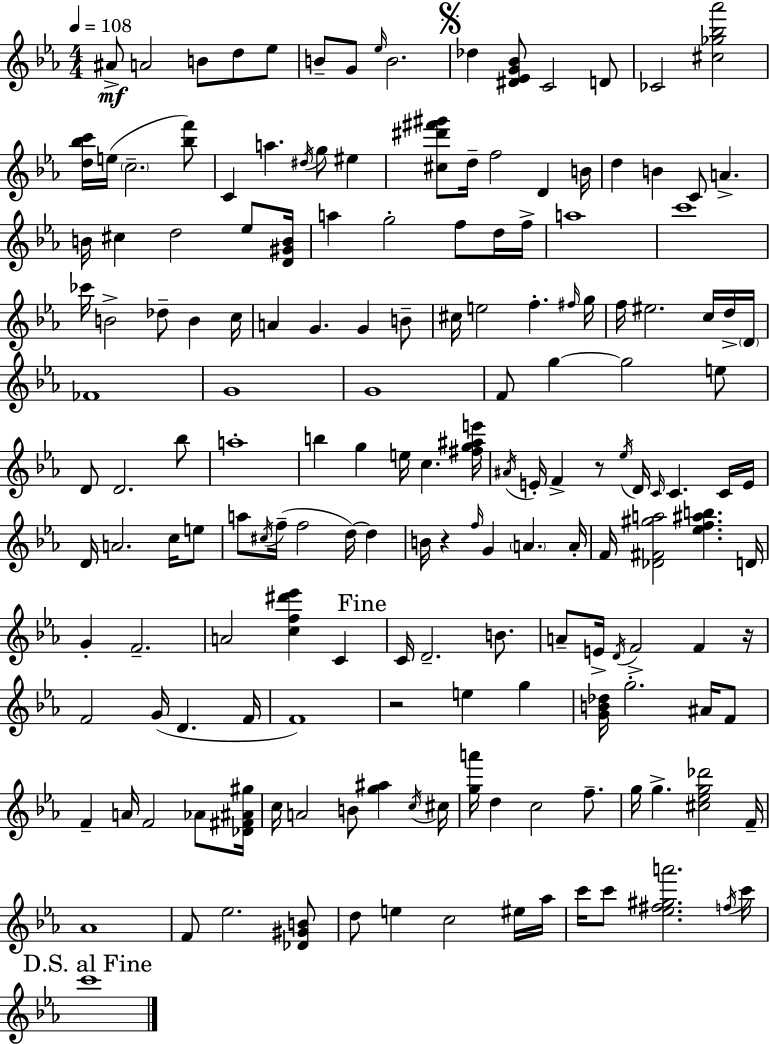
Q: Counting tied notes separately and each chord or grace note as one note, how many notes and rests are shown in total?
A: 170